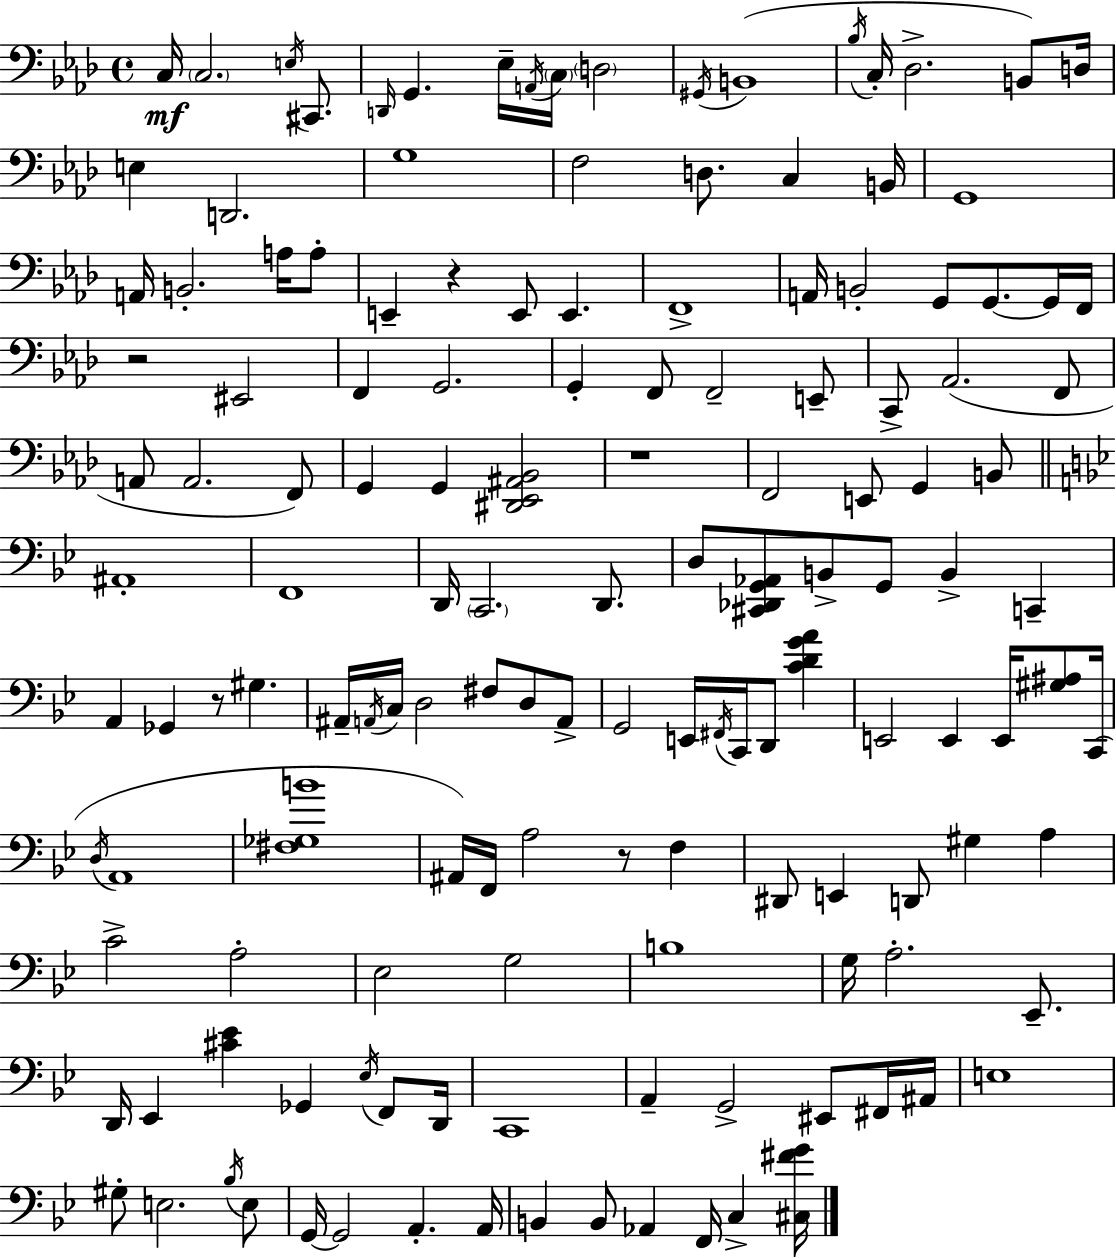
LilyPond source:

{
  \clef bass
  \time 4/4
  \defaultTimeSignature
  \key aes \major
  c16\mf \parenthesize c2. \acciaccatura { e16 } cis,8. | \grace { d,16 } g,4. ees16-- \acciaccatura { a,16 } \parenthesize c16 \parenthesize d2 | \acciaccatura { gis,16 }( b,1 | \acciaccatura { bes16 } c16-. des2.-> b,8) d16 | \break e4 d,2. | g1 | f2 d8. c4 b,16 | g,1 | \break a,16 b,2.-. a16 a8-. | e,4-- r4 e,8 e,4. | f,1-> | a,16 b,2-. g,8 g,8.~ g,16 f,16 | \break r2 eis,2 | f,4 g,2. | g,4-. f,8 f,2-- e,8-- | c,8-> aes,2.( f,8 | \break a,8 a,2. f,8) | g,4 g,4 <dis, ees, ais, bes,>2 | r1 | f,2 e,8 g,4 b,8 | \break \bar "||" \break \key bes \major ais,1-. | f,1 | d,16 \parenthesize c,2. d,8. | d8 <cis, des, g, aes,>8 b,8-> g,8 b,4-> c,4-- | \break a,4 ges,4 r8 gis4. | ais,16-- \acciaccatura { a,16 } c16 d2 fis8 d8 a,8-> | g,2 e,16 \acciaccatura { fis,16 } c,16 d,8 <c' d' g' a'>4 | e,2 e,4 e,16 <gis ais>8 c,16( | \break \acciaccatura { d16 } a,1 | <fis ges b'>1 | ais,16) f,16 a2 r8 f4 | dis,8 e,4 d,8 gis4 a4 | \break c'2-> a2-. | ees2 g2 | b1 | g16 a2.-. ees,8.-- | \break d,16 ees,4 <cis' ees'>4 ges,4 \acciaccatura { ees16 } f,8 d,16 | c,1 | a,4-- g,2-> eis,8 fis,16 ais,16 | e1 | \break gis8-. e2. \acciaccatura { bes16 } e8 | g,16~ g,2 a,4.-. a,16 | b,4 b,8 aes,4 f,16 c4-> <cis fis' g'>16 | \bar "|."
}